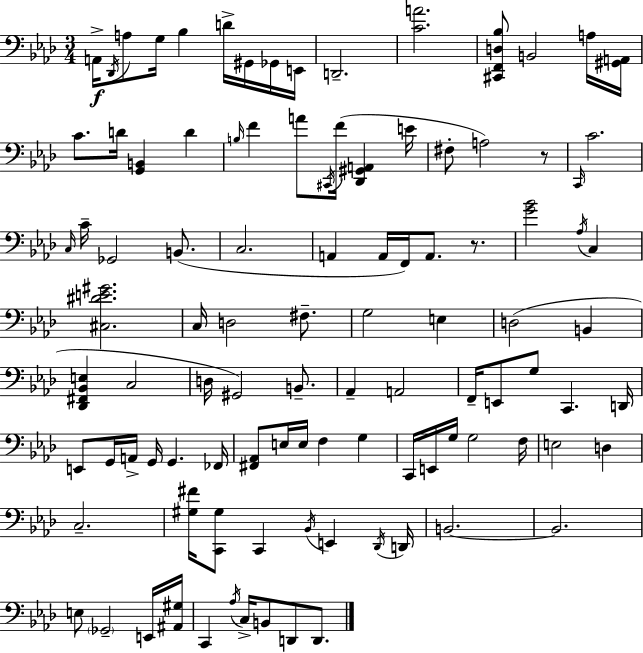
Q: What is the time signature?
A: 3/4